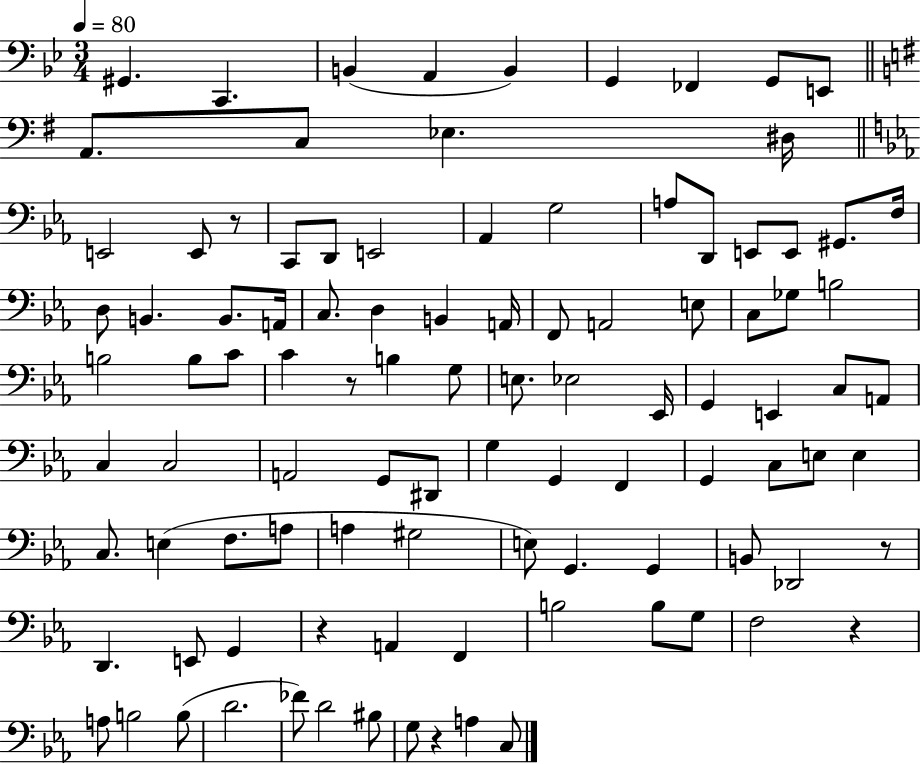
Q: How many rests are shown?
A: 6